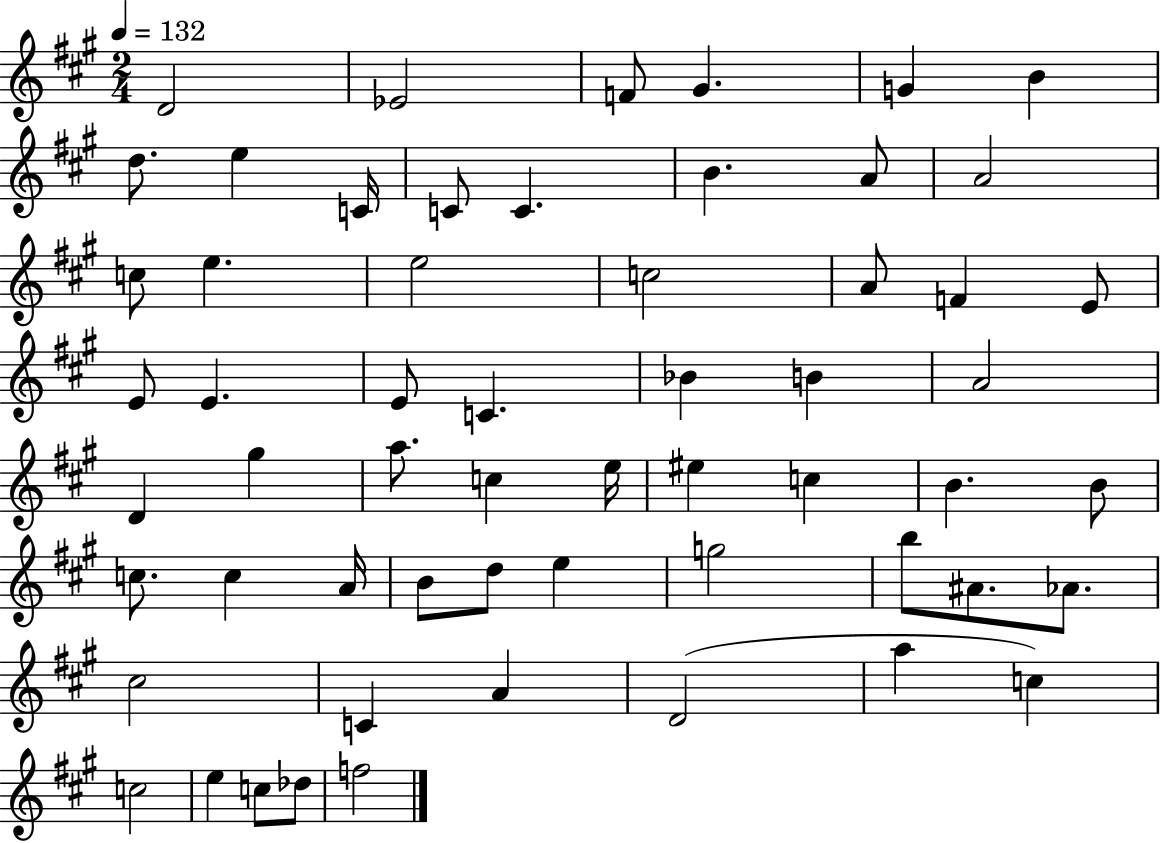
X:1
T:
M:2/4
L:1/8
Q:1/4=132
K:A
D4 | _E4 | =F G3 | =G2 B2 |
d3/2 e2 =C/2 | =C =C3 | B3 A | A4 |
=c e3 | e4 | =c4 | A =F2 E |
E E3 | E =C3 | _B2 =B2 | A4 |
D2 g2 | a3/2 =c2 e/2 | ^e2 =c2 | B3 B |
=c3/2 =c2 A/2 | B d e2 | =g4 | b ^A3/2 _A3/2 |
c4 | =C2 A2 | (D4 | a2 =c2) |
=c4 | e2 =c _d | =f4 |]